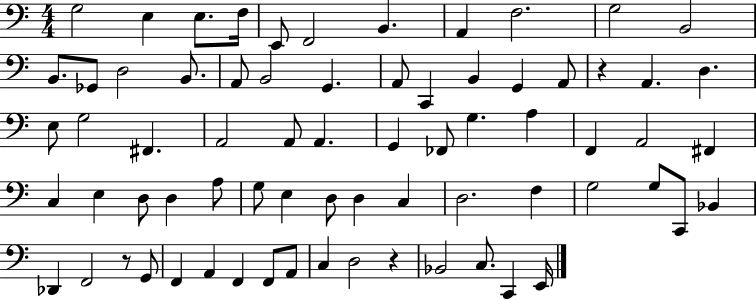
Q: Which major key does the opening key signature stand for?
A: C major